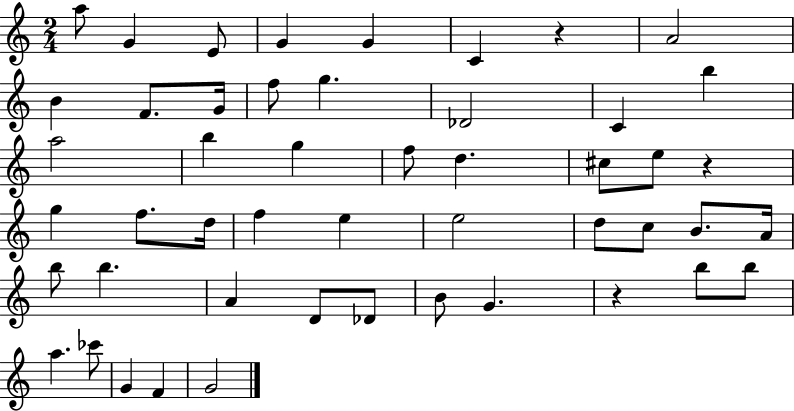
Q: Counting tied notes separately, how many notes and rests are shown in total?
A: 49